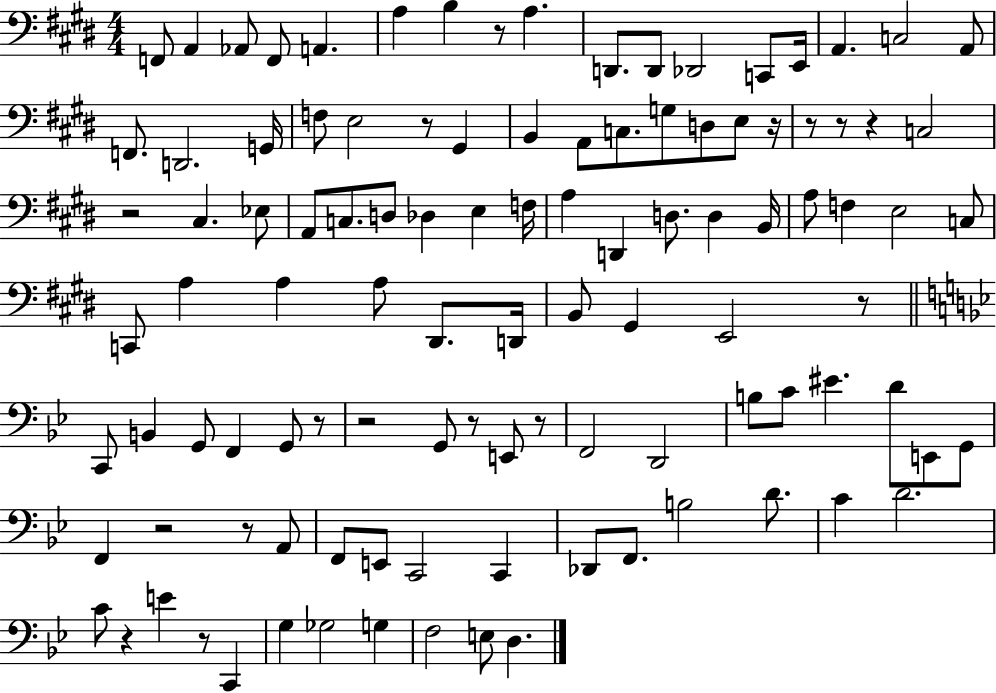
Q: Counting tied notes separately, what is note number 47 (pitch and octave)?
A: C2